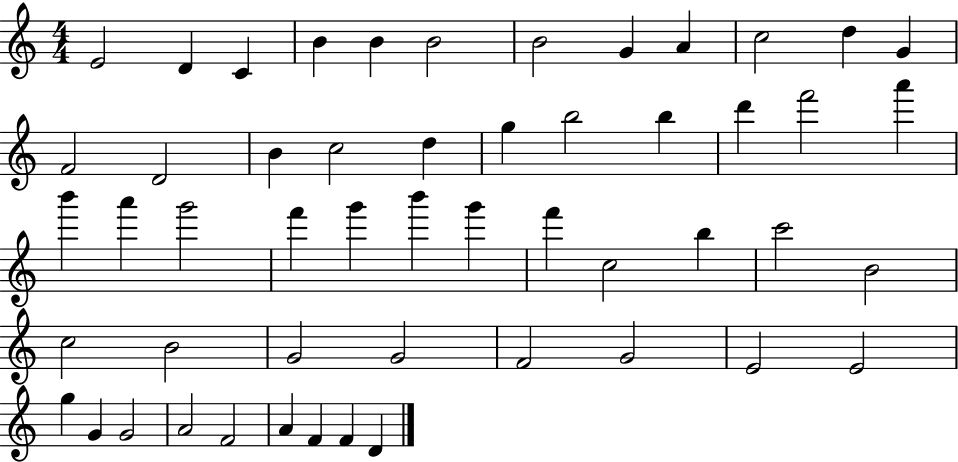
{
  \clef treble
  \numericTimeSignature
  \time 4/4
  \key c \major
  e'2 d'4 c'4 | b'4 b'4 b'2 | b'2 g'4 a'4 | c''2 d''4 g'4 | \break f'2 d'2 | b'4 c''2 d''4 | g''4 b''2 b''4 | d'''4 f'''2 a'''4 | \break b'''4 a'''4 g'''2 | f'''4 g'''4 b'''4 g'''4 | f'''4 c''2 b''4 | c'''2 b'2 | \break c''2 b'2 | g'2 g'2 | f'2 g'2 | e'2 e'2 | \break g''4 g'4 g'2 | a'2 f'2 | a'4 f'4 f'4 d'4 | \bar "|."
}